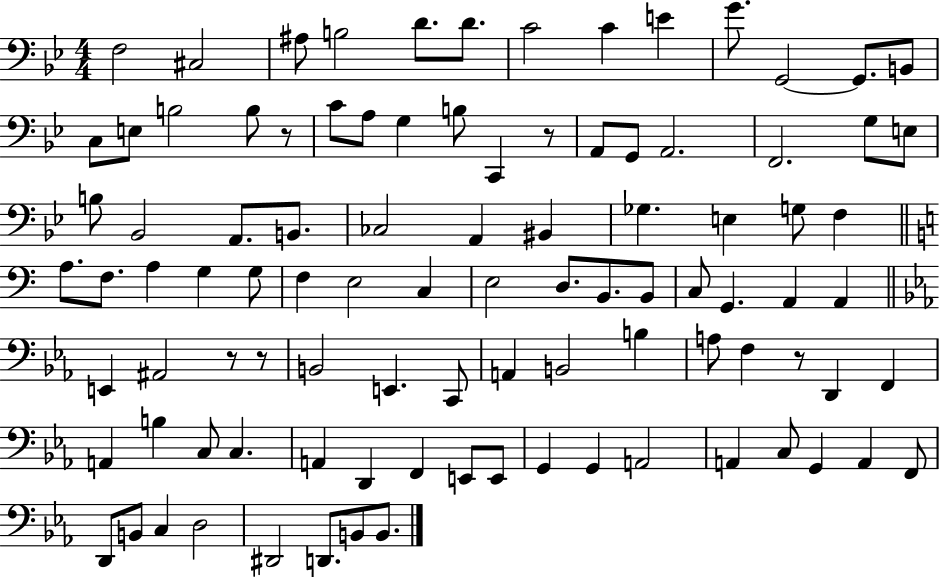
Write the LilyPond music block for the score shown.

{
  \clef bass
  \numericTimeSignature
  \time 4/4
  \key bes \major
  f2 cis2 | ais8 b2 d'8. d'8. | c'2 c'4 e'4 | g'8. g,2~ g,8. b,8 | \break c8 e8 b2 b8 r8 | c'8 a8 g4 b8 c,4 r8 | a,8 g,8 a,2. | f,2. g8 e8 | \break b8 bes,2 a,8. b,8. | ces2 a,4 bis,4 | ges4. e4 g8 f4 | \bar "||" \break \key a \minor a8. f8. a4 g4 g8 | f4 e2 c4 | e2 d8. b,8. b,8 | c8 g,4. a,4 a,4 | \break \bar "||" \break \key c \minor e,4 ais,2 r8 r8 | b,2 e,4. c,8 | a,4 b,2 b4 | a8 f4 r8 d,4 f,4 | \break a,4 b4 c8 c4. | a,4 d,4 f,4 e,8 e,8 | g,4 g,4 a,2 | a,4 c8 g,4 a,4 f,8 | \break d,8 b,8 c4 d2 | dis,2 d,8. b,8 b,8. | \bar "|."
}